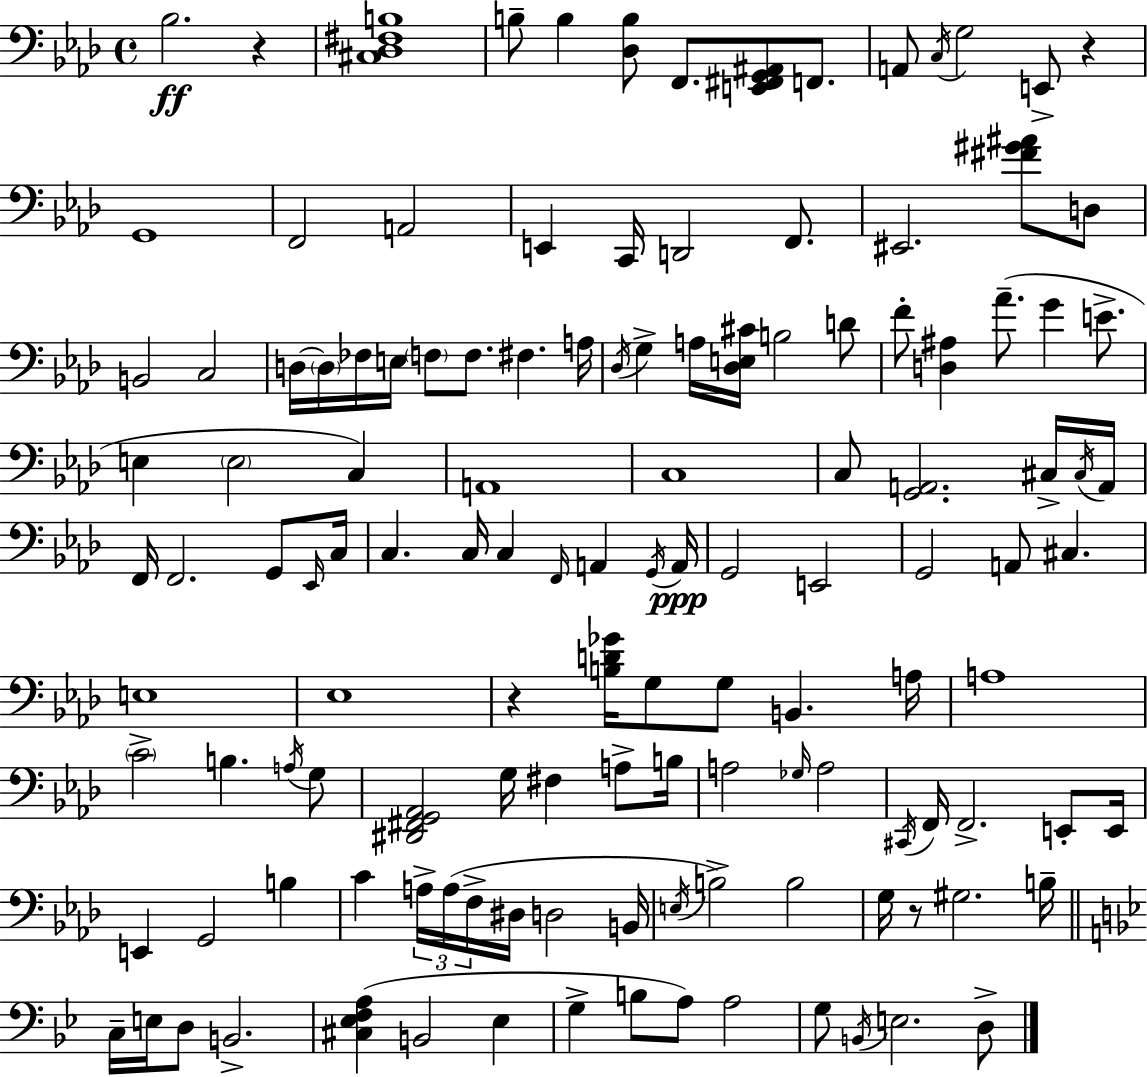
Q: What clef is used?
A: bass